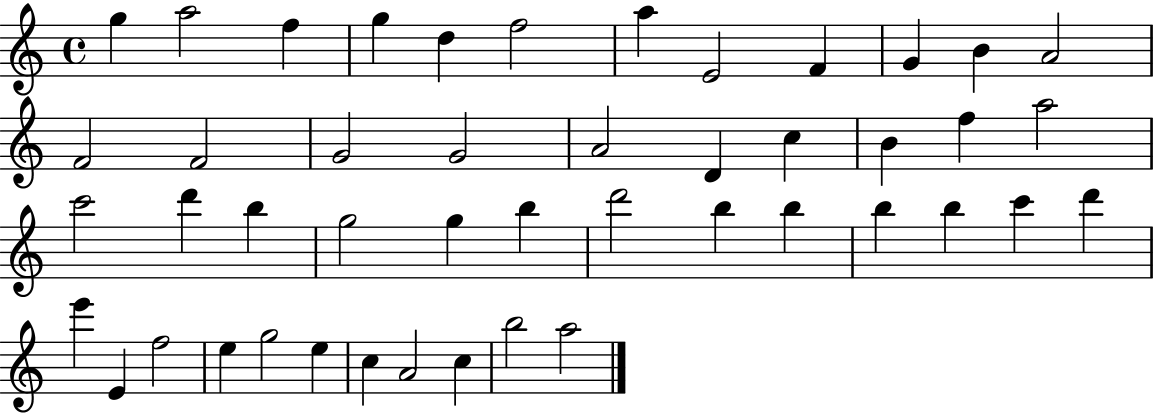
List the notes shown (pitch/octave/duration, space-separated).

G5/q A5/h F5/q G5/q D5/q F5/h A5/q E4/h F4/q G4/q B4/q A4/h F4/h F4/h G4/h G4/h A4/h D4/q C5/q B4/q F5/q A5/h C6/h D6/q B5/q G5/h G5/q B5/q D6/h B5/q B5/q B5/q B5/q C6/q D6/q E6/q E4/q F5/h E5/q G5/h E5/q C5/q A4/h C5/q B5/h A5/h